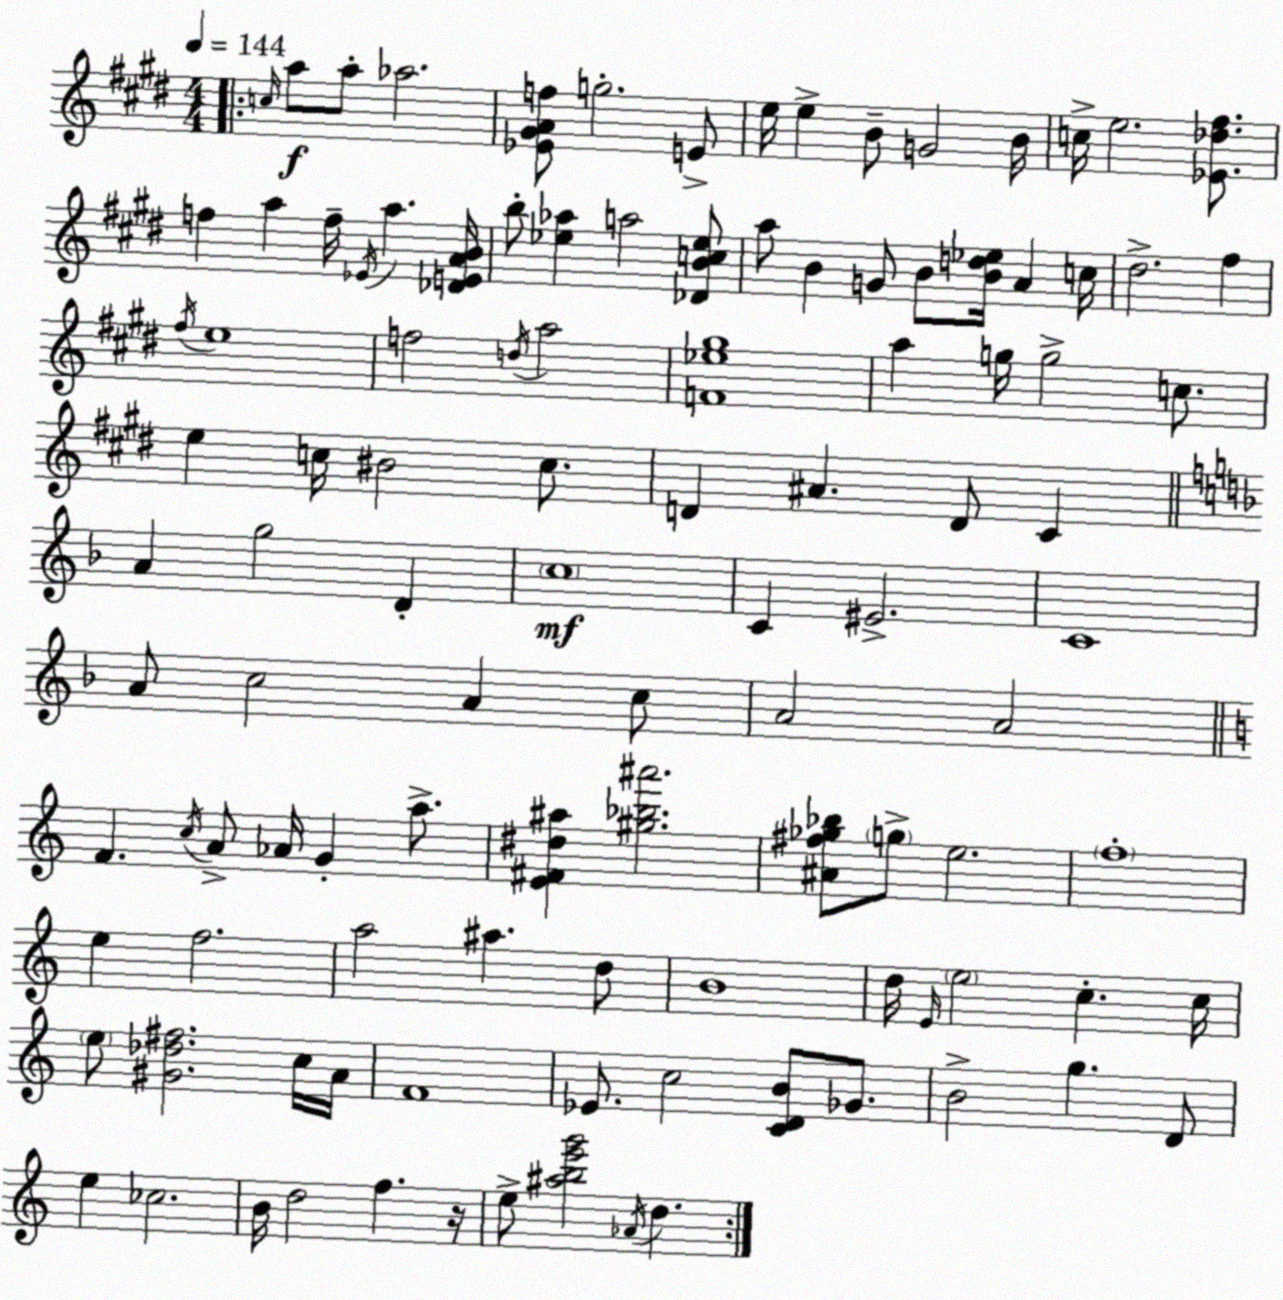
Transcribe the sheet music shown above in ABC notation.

X:1
T:
M:4/4
L:1/8
Q:1/4=144
K:E
|: {=c/2} !f!a .a _a6 | [_EGA=f] .=g6 !accent!=E | e/2 !accent!e2 !tenuto!B =G4 B/2 | !accent!=c/2 e6 [_E_df]3/2 |
=f2 a2 !tenuto!=f/2 {/_E/2} a3 [_D=EAB]/2 | .b [_e_a]2 =a4 [_DB=c_e] | a B2 =G B [B=d_e]/2 A2 =c/2 | !accent!d6 f2 |
{/f/2} e8 | =f4 {/=d/2} a4 | [=F_eg]8 | a2 =g/2 !accent!=g4 =c3/2 |
e2 =c/2 ^B4 =c3/2 | =D2 ^A3 =D C2 ||
K:F
A2 g4 .D2 | !mf!c8 | C2 !accent!^E6 | C8 |
A c4 A2 c | A4 A4 ||
K:C
F3 {/c/2} !accent!A _A/2 .G2 !accent!=a3/2 | [E^F^d^a]2 [^g_b^a']6 | [^A^f_g_b] !accent!=g e6 | .f8 |
e2 f6 | a4 ^a3 d | B8 | d/2 {E/2} e4 .c3 c/2 |
e [^G_d^f]6 c/2 A/2 | F8 | _E3/2 c4 [CDB] _G3/2 | !accent!B4 g3 D |
e2 _c6 | B/2 d4 f3 z/2 | !accent!e [^abe'g']4 {/_A/2} d3 :|